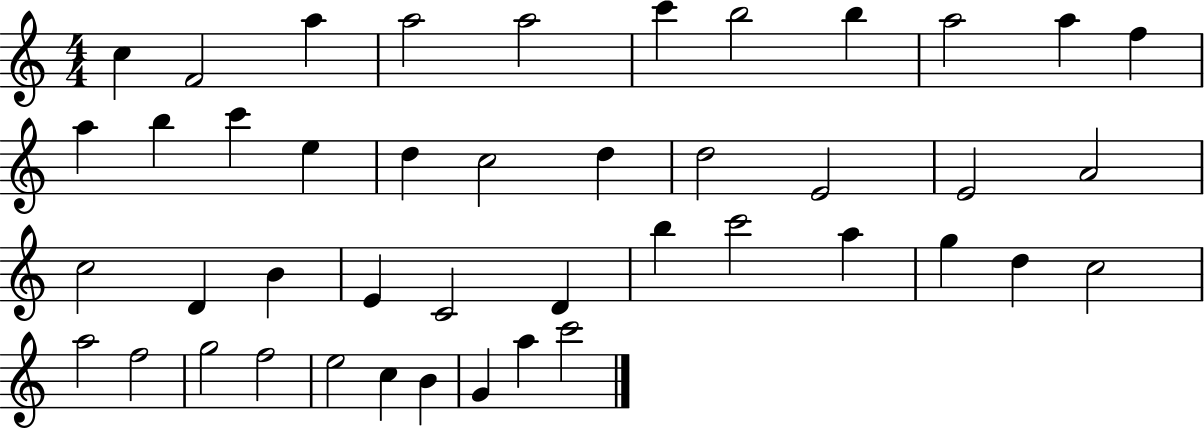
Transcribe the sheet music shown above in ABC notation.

X:1
T:
M:4/4
L:1/8
K:C
c2 F4 a2 | a4 a4 | c'2 b4 b2 | a4 a2 f2 |
a2 b2 c'2 e2 | d2 c4 d2 | d4 E4 | E4 A4 |
c4 D2 B2 | E2 C4 D2 | b2 c'4 a2 | g2 d2 c4 |
a4 f4 | g4 f4 | e4 c2 B2 | G2 a2 c'4 |]